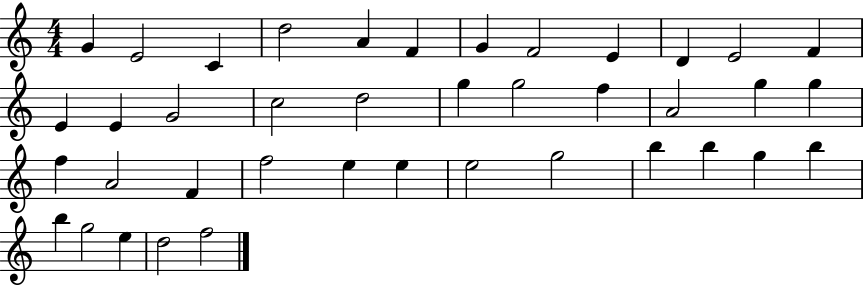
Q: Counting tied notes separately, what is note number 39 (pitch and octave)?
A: D5